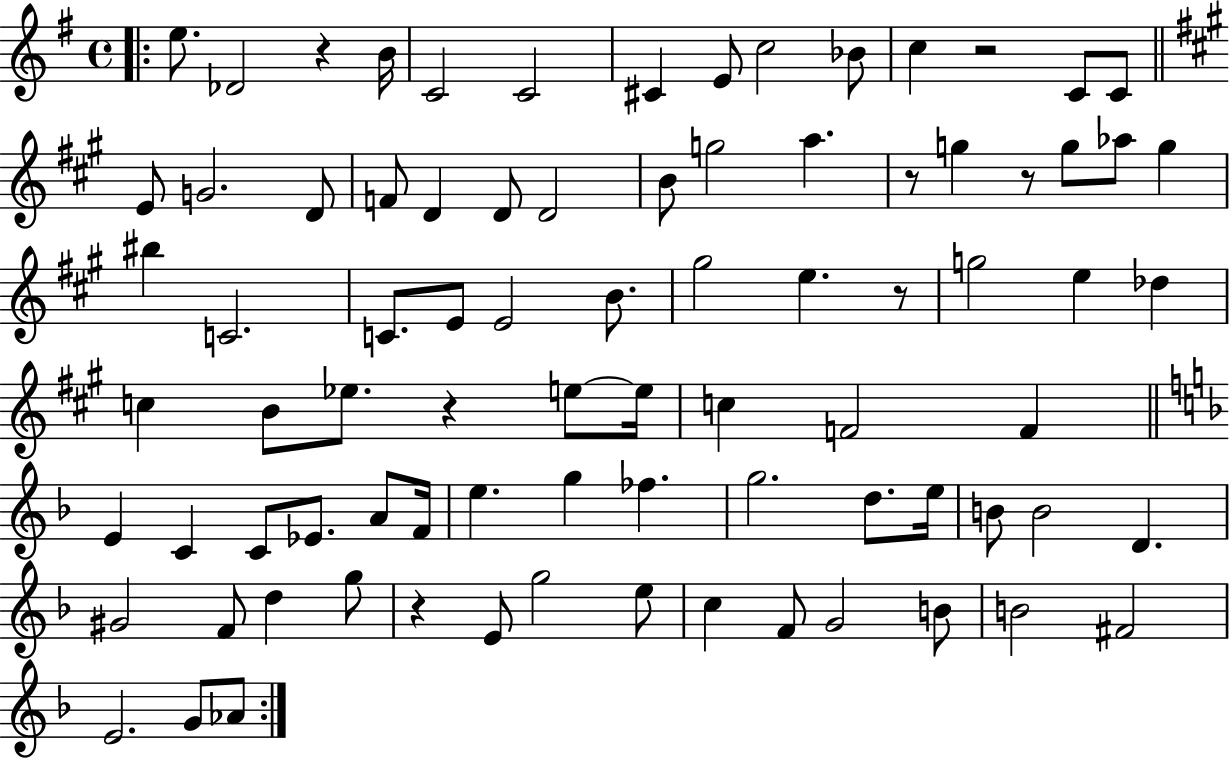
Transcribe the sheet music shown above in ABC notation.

X:1
T:
M:C
L:1/8
K:G
|: e3/2 _D4 z2 B/2 | C4 C4 | ^C2 E =c4 _B | c2 z4 C C ||
K:A
E =G6 D | =F D2 D D4 | B =g4 a3 | z =g2 z =g _a =g2 |
^b2 =C6 | =C3/2 E E4 B3/2 | g4 e3 z | =g4 e2 _d2 |
=c2 B _e3/2 z2 =e- =e/2 | =c2 =F4 =F2 ||
K:Dm
E2 C2 C _E3/2 A F/2 | e3 g2 _f3 | g6 d3/2 e/2 | =B =B4 D3 |
^G4 F d2 =g | z2 E g4 e | c2 F G4 =B | =B4 ^F4 |
E6 G _A :|